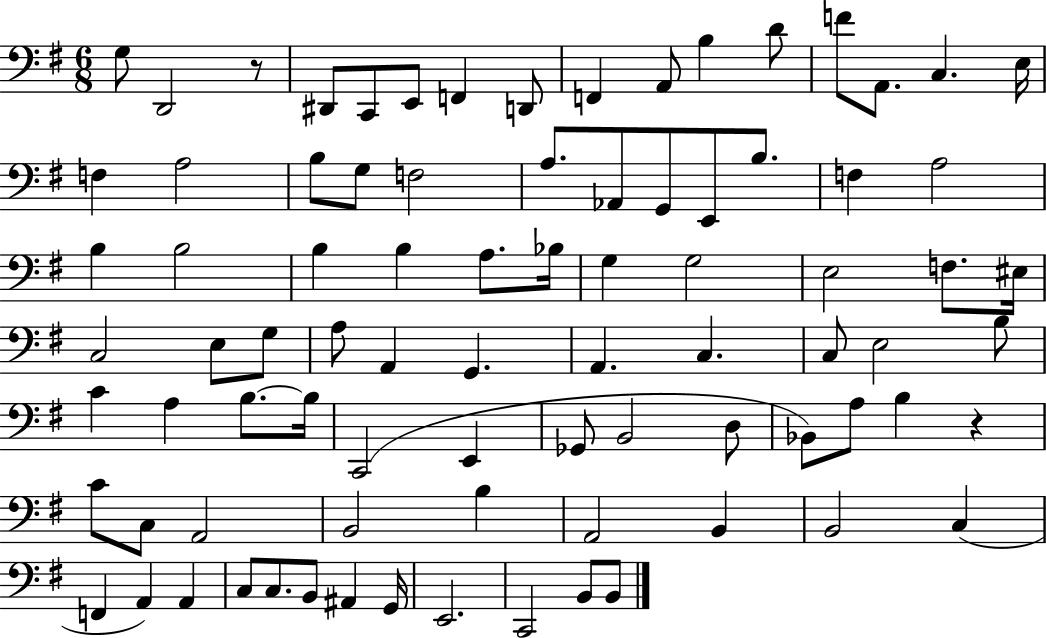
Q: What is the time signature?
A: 6/8